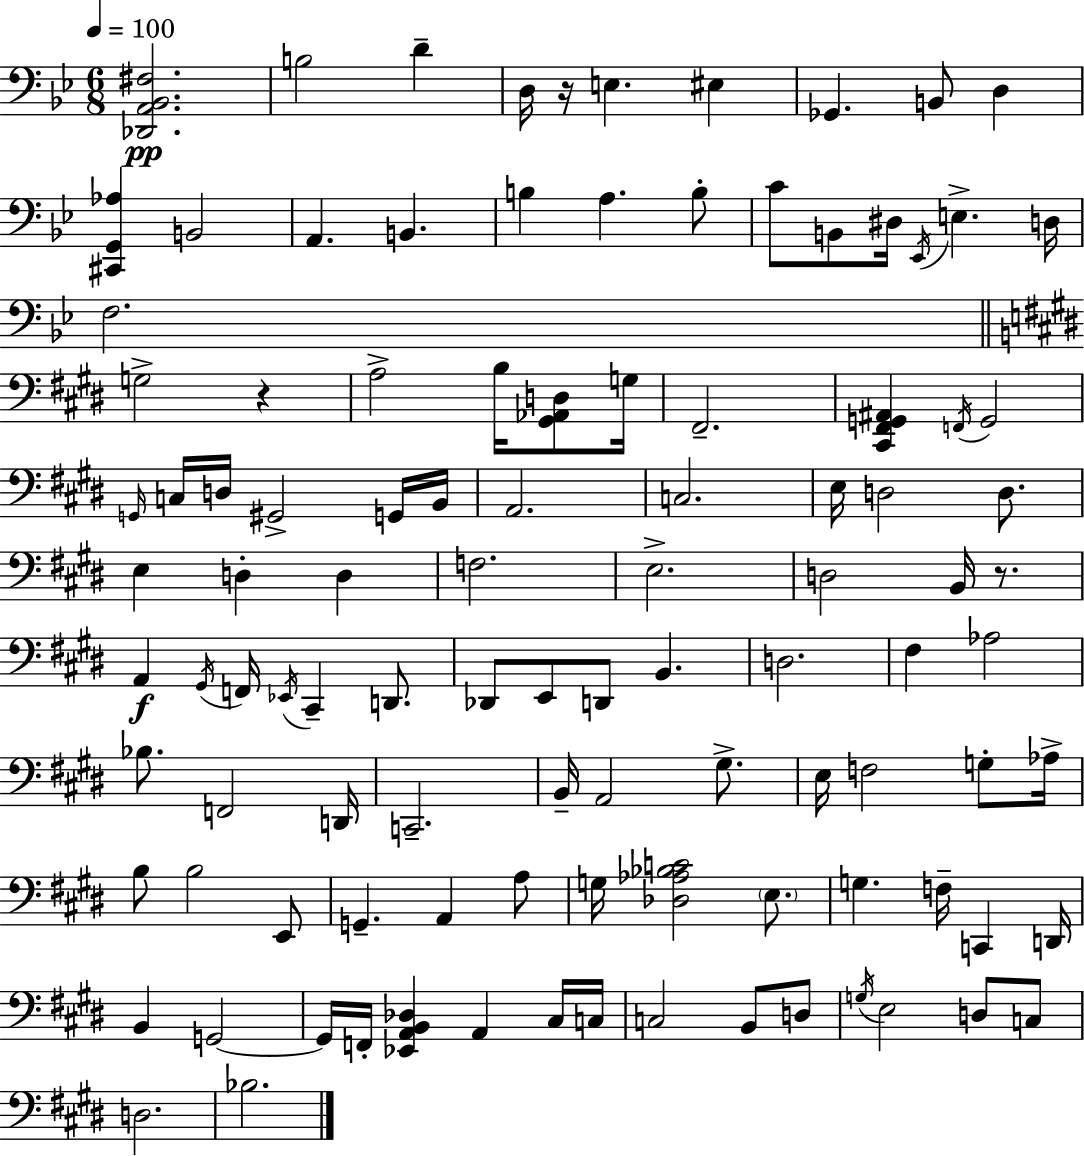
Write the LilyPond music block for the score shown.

{
  \clef bass
  \numericTimeSignature
  \time 6/8
  \key bes \major
  \tempo 4 = 100
  <des, a, bes, fis>2.\pp | b2 d'4-- | d16 r16 e4. eis4 | ges,4. b,8 d4 | \break <cis, g, aes>4 b,2 | a,4. b,4. | b4 a4. b8-. | c'8 b,8 dis16 \acciaccatura { ees,16 } e4.-> d16 | \break f2. | \bar "||" \break \key e \major g2-> r4 | a2-> b16 <gis, aes, d>8 g16 | fis,2.-- | <cis, fis, g, ais,>4 \acciaccatura { f,16 } g,2 | \break \grace { g,16 } c16 d16 gis,2-> g,16 b,16 | a,2. | c2. | e16 d2 d8. | \break e4 d4-. d4 | f2. | e2.-> | d2 b,16 r8. | \break a,4\f \acciaccatura { gis,16 } f,16 \acciaccatura { ees,16 } cis,4-- d,8. | des,8 e,8 d,8 b,4. | d2. | fis4 aes2 | \break bes8. f,2 d,16 | c,2.-- | b,16-- a,2 gis8.-> | e16 f2 g8-. aes16-> | \break b8 b2 e,8 | g,4.-- a,4 a8 | g16 <des aes bes c'>2 \parenthesize e8. | g4. f16-- c,4 d,16 | \break b,4 g,2~ | g,16 f,16-. <ees, a, b, des>4 a,4 cis16 c16 | c2 b,8 d8 | \acciaccatura { g16 } e2 d8 c8 | \break d2. | bes2. | \bar "|."
}